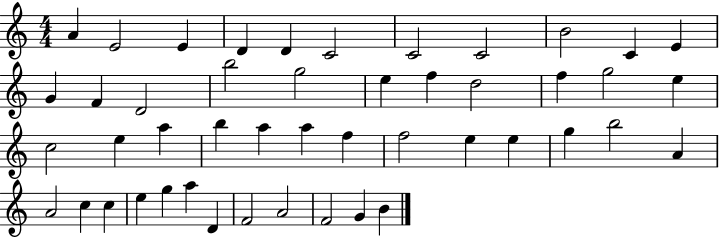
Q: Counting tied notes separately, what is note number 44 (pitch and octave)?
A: A4